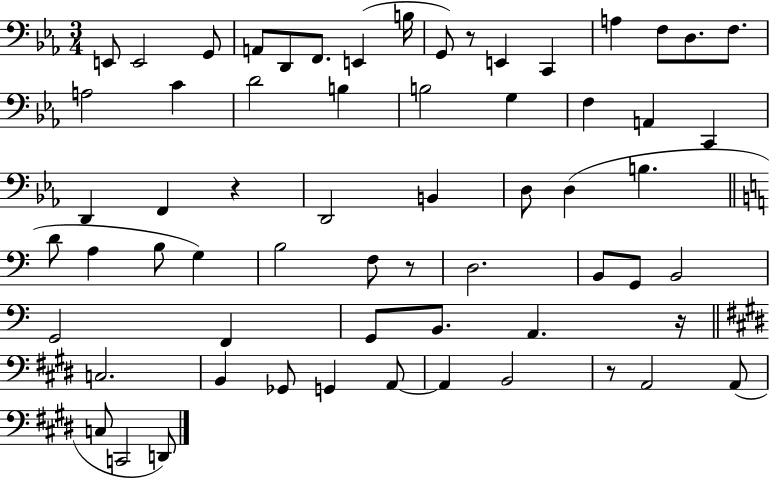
{
  \clef bass
  \numericTimeSignature
  \time 3/4
  \key ees \major
  e,8 e,2 g,8 | a,8 d,8 f,8. e,4( b16 | g,8) r8 e,4 c,4 | a4 f8 d8. f8. | \break a2 c'4 | d'2 b4 | b2 g4 | f4 a,4 c,4 | \break d,4 f,4 r4 | d,2 b,4 | d8 d4( b4. | \bar "||" \break \key a \minor d'8 a4 b8 g4) | b2 f8 r8 | d2. | b,8 g,8 b,2 | \break g,2 f,4 | g,8 b,8. a,4. r16 | \bar "||" \break \key e \major c2. | b,4 ges,8 g,4 a,8~ | a,4 b,2 | r8 a,2 a,8( | \break c8 c,2 d,8) | \bar "|."
}